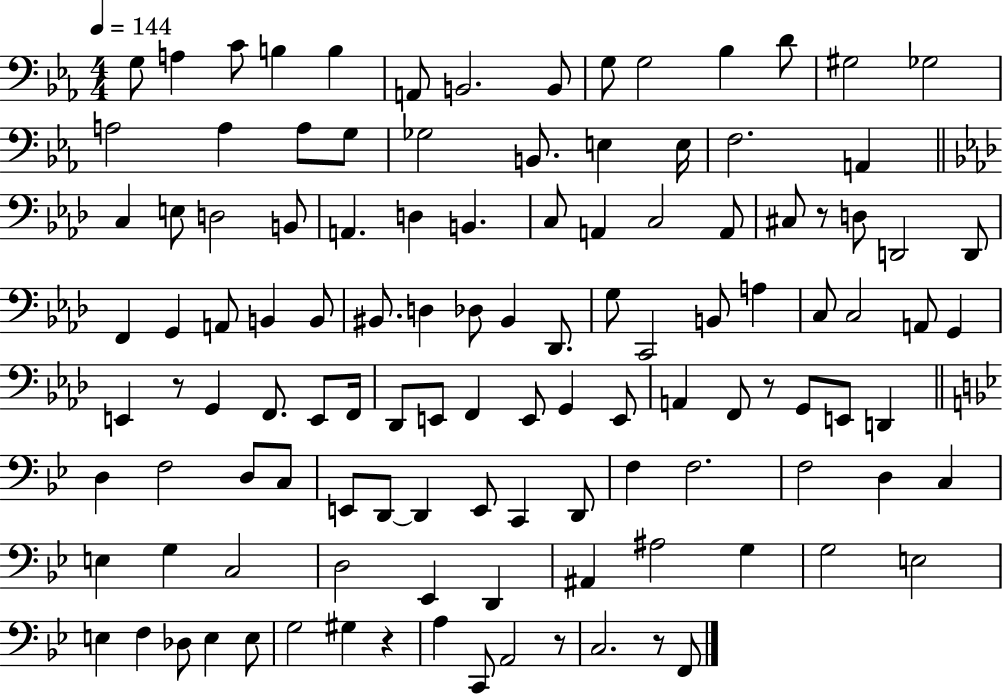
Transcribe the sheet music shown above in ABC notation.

X:1
T:
M:4/4
L:1/8
Q:1/4=144
K:Eb clef=bass
G, =A,2 C =B,2 =B,2 | =A,, =B,,6 =B,, | G, G,4 B,2 D | ^G,4 _G,4 |
=A,4 =A,2 =A, G, | _G,4 =B,,3/2 =E,2 =E,/2 | F,6 =A,,2 ||
K:Ab clef=bass
C,2 =E, =D,4 =B,, | =A,,3 =D,2 =B,,3 | C, =A,,2 C,4 =A,, | ^C, z =D, =D,,4 =D,, |
F,,2 G,,2 =A,, =B,,2 =B,, | ^B,,3/2 =D,2 _D, ^B,,2 _D,,3/2 | G, C,,4 =B,, =A,2 | C, C,4 =A,, G,,2 |
=E,,2 z G,,2 F,,3/2 =E,, F,,/2 | D,, =E,, F,,2 =E,, G,,2 =E,, | =A,,2 F,, z G,, =E,, =D,,2 ||
K:Bb clef=bass
D,2 F,4 D, C, | =E,, D,,- D,,2 =E,, C,,2 D,, | F,2 F,6 | F,4 D,2 C,2 |
=E,2 G,2 C,4 | D,4 E,,2 D,,2 | ^A,,2 ^A,4 G,2 | G,4 =E,4 |
=E,2 F,2 _D, =E,2 =E, | G,4 ^G,2 z2 | A,2 C,, A,,4 z | C,6 z F,, |]